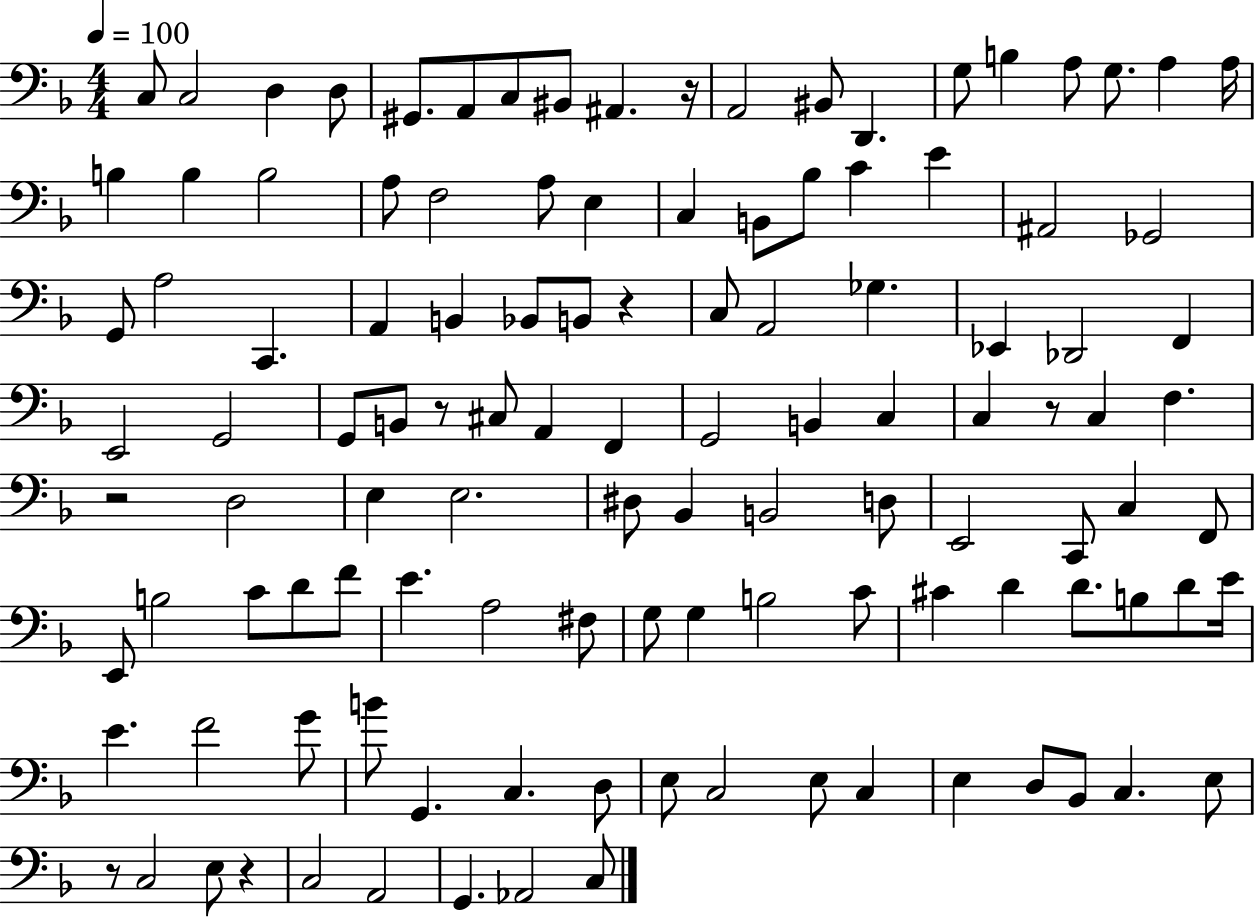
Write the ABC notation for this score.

X:1
T:
M:4/4
L:1/8
Q:1/4=100
K:F clef=bass
C, C,4 D,2 D, | ^G,,3/2 A,, C, ^B,, ^A,,3 z/2 | A,,4 ^B,, D,,3 | G, =B,2 A, G,3/2 A,2 A,/2 |
=B,2 =B,2 =B,4 | A, F,4 A, E,2 | C,2 =B,, _B, C2 E2 | ^A,,4 _G,,4 |
G,, A,4 C,,3 | A,,2 =B,,2 _B,, =B,, z2 | C, A,,4 _G,3 | _E,,2 _D,,4 F,,2 |
E,,4 G,,4 | G,, =B,, z ^C, A,,2 F,,2 | G,,4 =B,,2 C,2 | C,2 z C,2 F,3 |
z4 D,4 | E,2 E,6 | ^D, B,,2 =B,,4 =D, | E,,4 C,, C,2 F,, |
E,, =B,4 C D F | E3 A,4 ^F, | G, G,2 =B,4 C | ^C2 D2 D3/2 =B, D E/2 |
E3 F4 G | =B G,,3 C,3 D, | E, C,4 E, C,2 | E,2 D, B,, C,3 E, |
z C,4 E, z2 | C,4 A,,4 | G,,3 _A,,4 C, |]